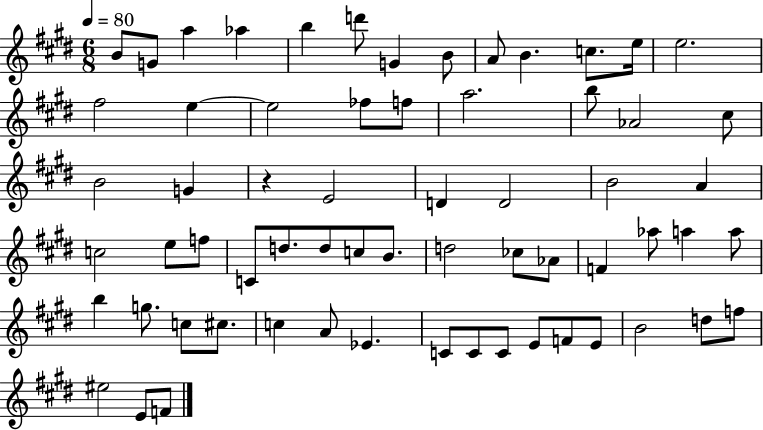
{
  \clef treble
  \numericTimeSignature
  \time 6/8
  \key e \major
  \tempo 4 = 80
  b'8 g'8 a''4 aes''4 | b''4 d'''8 g'4 b'8 | a'8 b'4. c''8. e''16 | e''2. | \break fis''2 e''4~ | e''2 fes''8 f''8 | a''2. | b''8 aes'2 cis''8 | \break b'2 g'4 | r4 e'2 | d'4 d'2 | b'2 a'4 | \break c''2 e''8 f''8 | c'8 d''8. d''8 c''8 b'8. | d''2 ces''8 aes'8 | f'4 aes''8 a''4 a''8 | \break b''4 g''8. c''8 cis''8. | c''4 a'8 ees'4. | c'8 c'8 c'8 e'8 f'8 e'8 | b'2 d''8 f''8 | \break eis''2 e'8 f'8 | \bar "|."
}